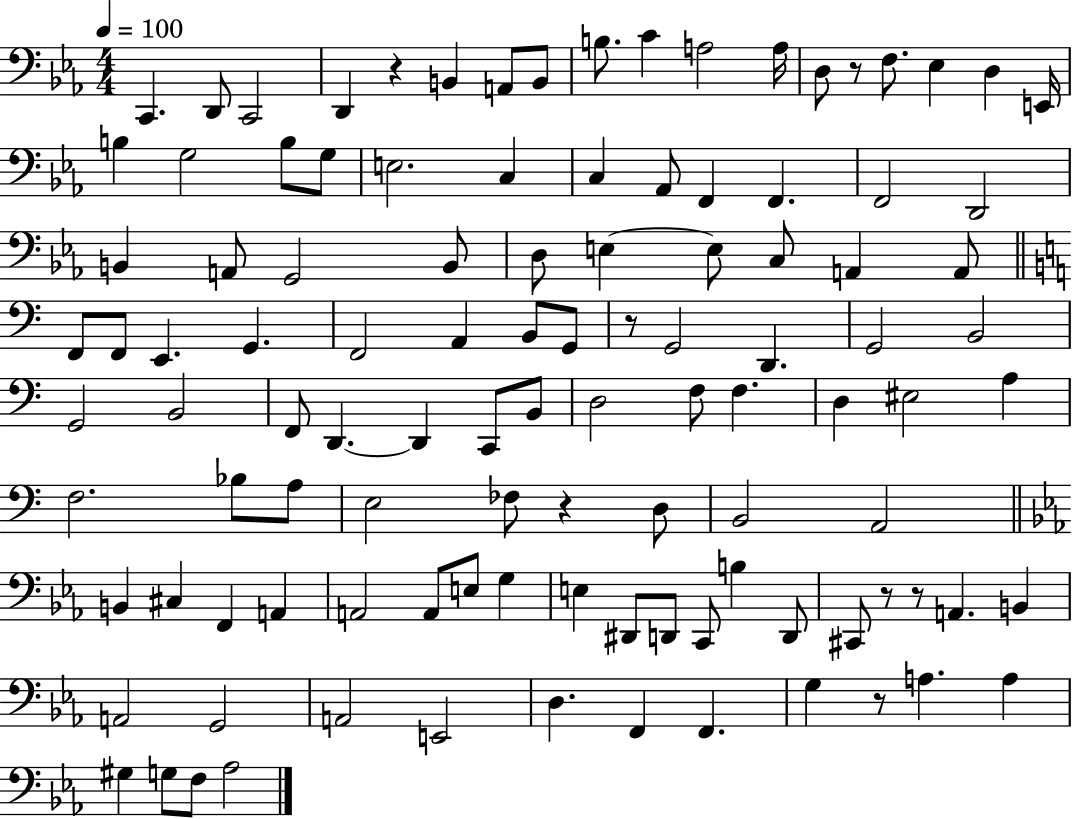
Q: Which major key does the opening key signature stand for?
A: Eb major